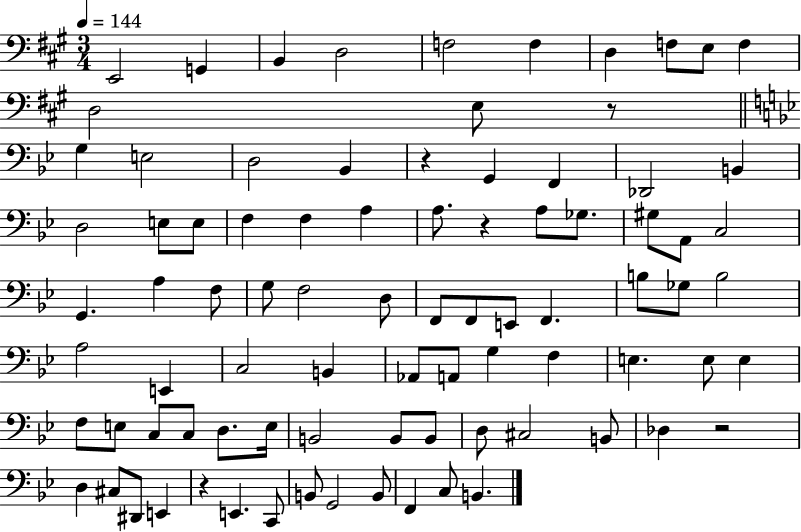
{
  \clef bass
  \numericTimeSignature
  \time 3/4
  \key a \major
  \tempo 4 = 144
  e,2 g,4 | b,4 d2 | f2 f4 | d4 f8 e8 f4 | \break d2 e8 r8 | \bar "||" \break \key bes \major g4 e2 | d2 bes,4 | r4 g,4 f,4 | des,2 b,4 | \break d2 e8 e8 | f4 f4 a4 | a8. r4 a8 ges8. | gis8 a,8 c2 | \break g,4. a4 f8 | g8 f2 d8 | f,8 f,8 e,8 f,4. | b8 ges8 b2 | \break a2 e,4 | c2 b,4 | aes,8 a,8 g4 f4 | e4. e8 e4 | \break f8 e8 c8 c8 d8. e16 | b,2 b,8 b,8 | d8 cis2 b,8 | des4 r2 | \break d4 cis8 dis,8 e,4 | r4 e,4. c,8 | b,8 g,2 b,8 | f,4 c8 b,4. | \break \bar "|."
}